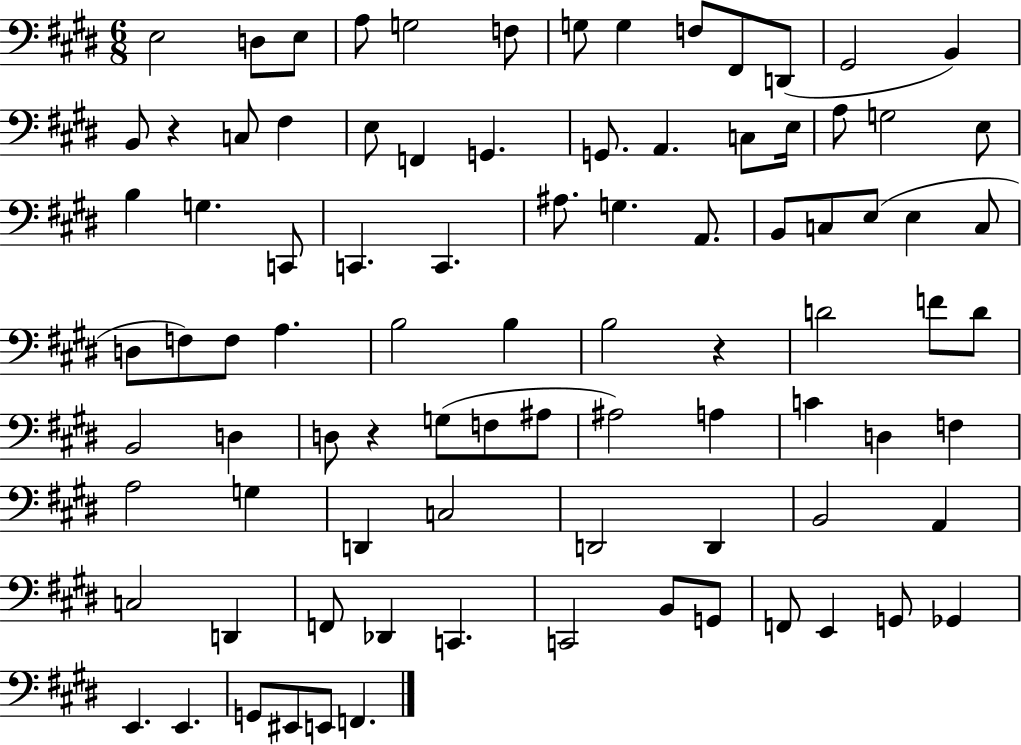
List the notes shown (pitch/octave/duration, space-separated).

E3/h D3/e E3/e A3/e G3/h F3/e G3/e G3/q F3/e F#2/e D2/e G#2/h B2/q B2/e R/q C3/e F#3/q E3/e F2/q G2/q. G2/e. A2/q. C3/e E3/s A3/e G3/h E3/e B3/q G3/q. C2/e C2/q. C2/q. A#3/e. G3/q. A2/e. B2/e C3/e E3/e E3/q C3/e D3/e F3/e F3/e A3/q. B3/h B3/q B3/h R/q D4/h F4/e D4/e B2/h D3/q D3/e R/q G3/e F3/e A#3/e A#3/h A3/q C4/q D3/q F3/q A3/h G3/q D2/q C3/h D2/h D2/q B2/h A2/q C3/h D2/q F2/e Db2/q C2/q. C2/h B2/e G2/e F2/e E2/q G2/e Gb2/q E2/q. E2/q. G2/e E#2/e E2/e F2/q.